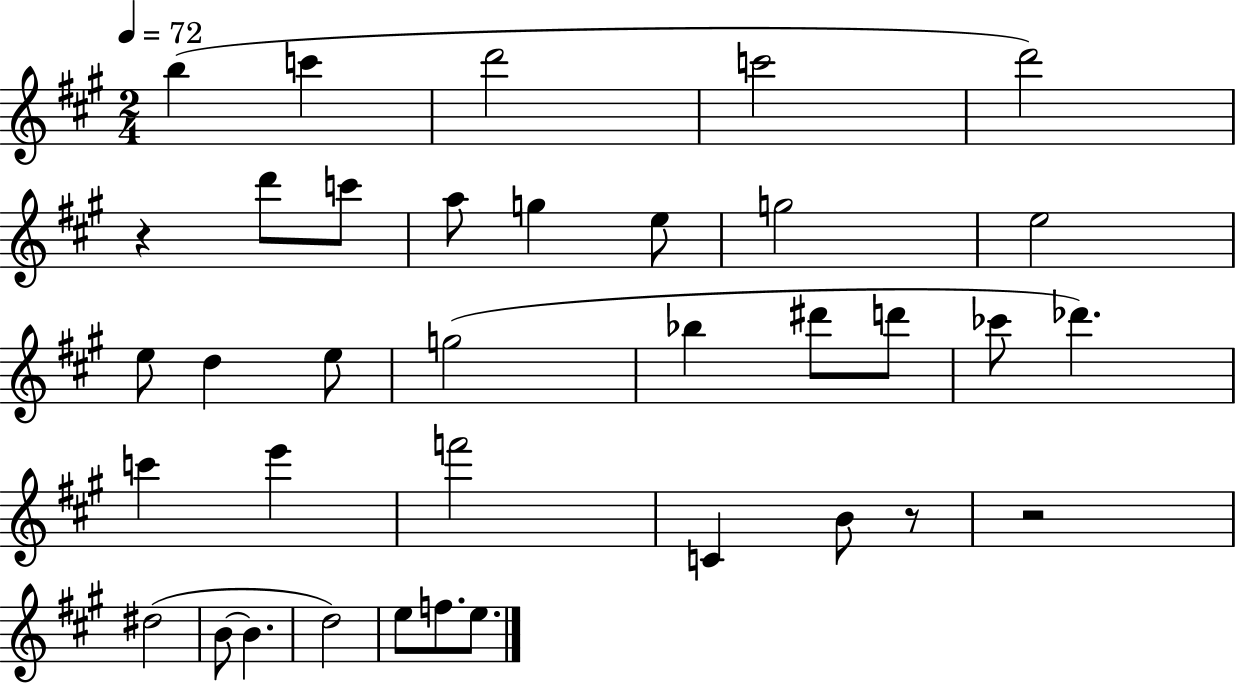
{
  \clef treble
  \numericTimeSignature
  \time 2/4
  \key a \major
  \tempo 4 = 72
  b''4( c'''4 | d'''2 | c'''2 | d'''2) | \break r4 d'''8 c'''8 | a''8 g''4 e''8 | g''2 | e''2 | \break e''8 d''4 e''8 | g''2( | bes''4 dis'''8 d'''8 | ces'''8 des'''4.) | \break c'''4 e'''4 | f'''2 | c'4 b'8 r8 | r2 | \break dis''2( | b'8~ b'4. | d''2) | e''8 f''8. e''8. | \break \bar "|."
}